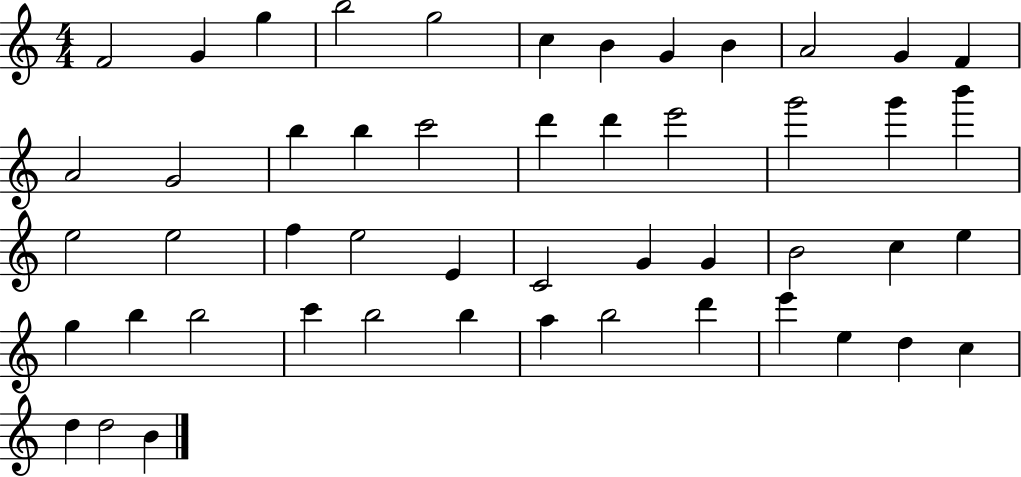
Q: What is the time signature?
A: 4/4